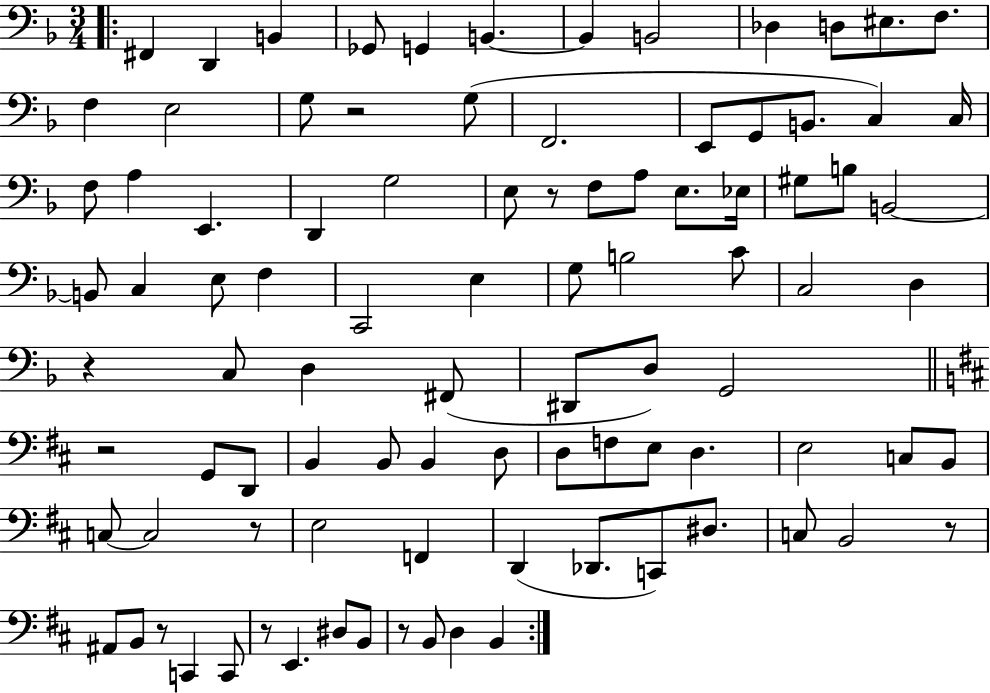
F#2/q D2/q B2/q Gb2/e G2/q B2/q. B2/q B2/h Db3/q D3/e E#3/e. F3/e. F3/q E3/h G3/e R/h G3/e F2/h. E2/e G2/e B2/e. C3/q C3/s F3/e A3/q E2/q. D2/q G3/h E3/e R/e F3/e A3/e E3/e. Eb3/s G#3/e B3/e B2/h B2/e C3/q E3/e F3/q C2/h E3/q G3/e B3/h C4/e C3/h D3/q R/q C3/e D3/q F#2/e D#2/e D3/e G2/h R/h G2/e D2/e B2/q B2/e B2/q D3/e D3/e F3/e E3/e D3/q. E3/h C3/e B2/e C3/e C3/h R/e E3/h F2/q D2/q Db2/e. C2/e D#3/e. C3/e B2/h R/e A#2/e B2/e R/e C2/q C2/e R/e E2/q. D#3/e B2/e R/e B2/e D3/q B2/q